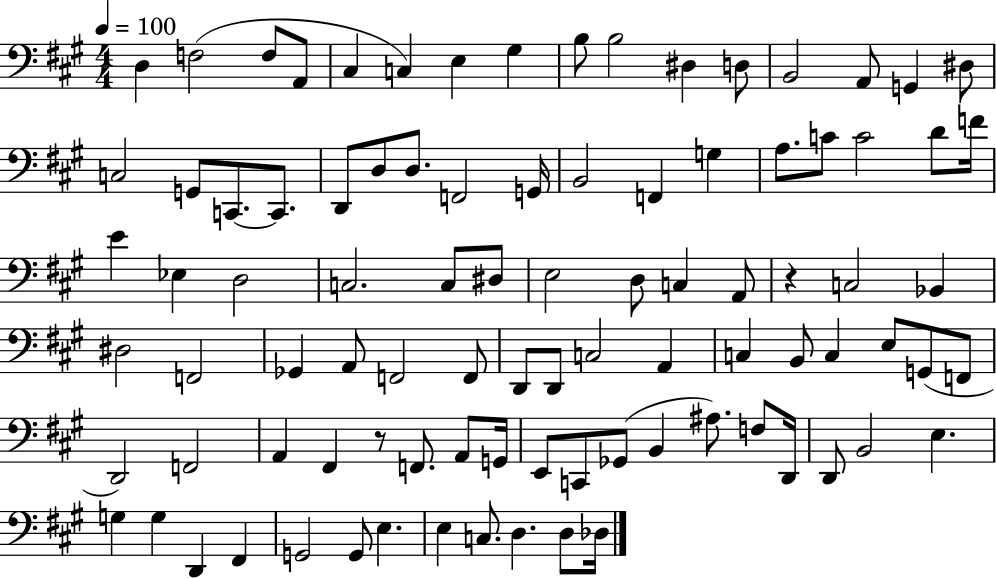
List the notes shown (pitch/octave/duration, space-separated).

D3/q F3/h F3/e A2/e C#3/q C3/q E3/q G#3/q B3/e B3/h D#3/q D3/e B2/h A2/e G2/q D#3/e C3/h G2/e C2/e. C2/e. D2/e D3/e D3/e. F2/h G2/s B2/h F2/q G3/q A3/e. C4/e C4/h D4/e F4/s E4/q Eb3/q D3/h C3/h. C3/e D#3/e E3/h D3/e C3/q A2/e R/q C3/h Bb2/q D#3/h F2/h Gb2/q A2/e F2/h F2/e D2/e D2/e C3/h A2/q C3/q B2/e C3/q E3/e G2/e F2/e D2/h F2/h A2/q F#2/q R/e F2/e. A2/e G2/s E2/e C2/e Gb2/e B2/q A#3/e. F3/e D2/s D2/e B2/h E3/q. G3/q G3/q D2/q F#2/q G2/h G2/e E3/q. E3/q C3/e. D3/q. D3/e Db3/s